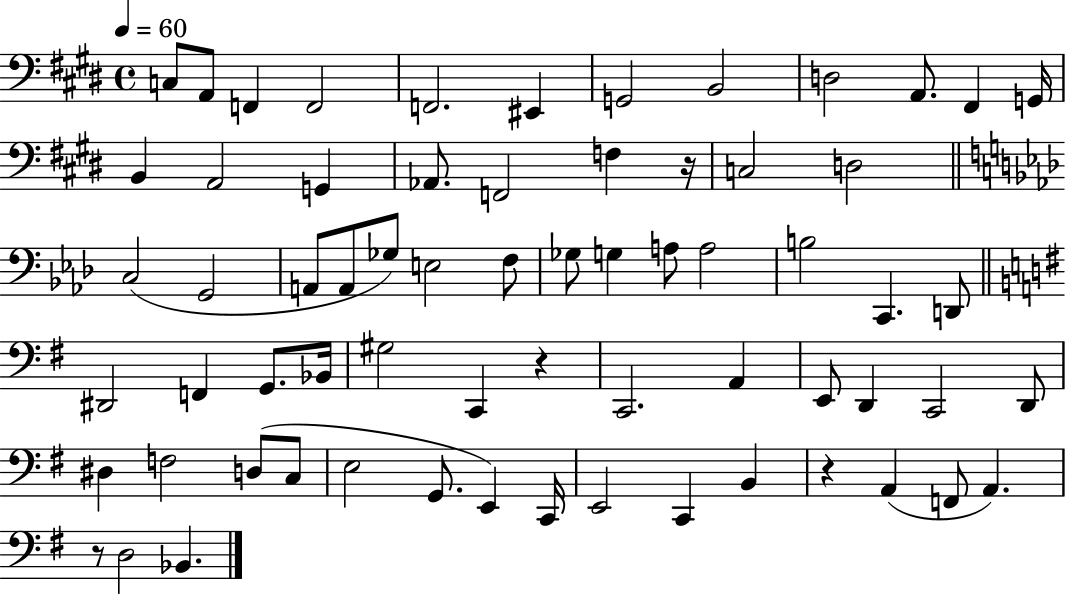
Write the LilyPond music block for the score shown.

{
  \clef bass
  \time 4/4
  \defaultTimeSignature
  \key e \major
  \tempo 4 = 60
  c8 a,8 f,4 f,2 | f,2. eis,4 | g,2 b,2 | d2 a,8. fis,4 g,16 | \break b,4 a,2 g,4 | aes,8. f,2 f4 r16 | c2 d2 | \bar "||" \break \key aes \major c2( g,2 | a,8 a,8 ges8) e2 f8 | ges8 g4 a8 a2 | b2 c,4. d,8 | \break \bar "||" \break \key g \major dis,2 f,4 g,8. bes,16 | gis2 c,4 r4 | c,2. a,4 | e,8 d,4 c,2 d,8 | \break dis4 f2 d8( c8 | e2 g,8. e,4) c,16 | e,2 c,4 b,4 | r4 a,4( f,8 a,4.) | \break r8 d2 bes,4. | \bar "|."
}